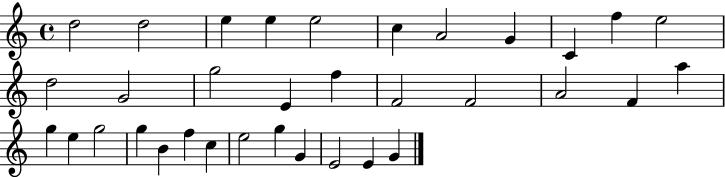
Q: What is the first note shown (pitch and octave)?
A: D5